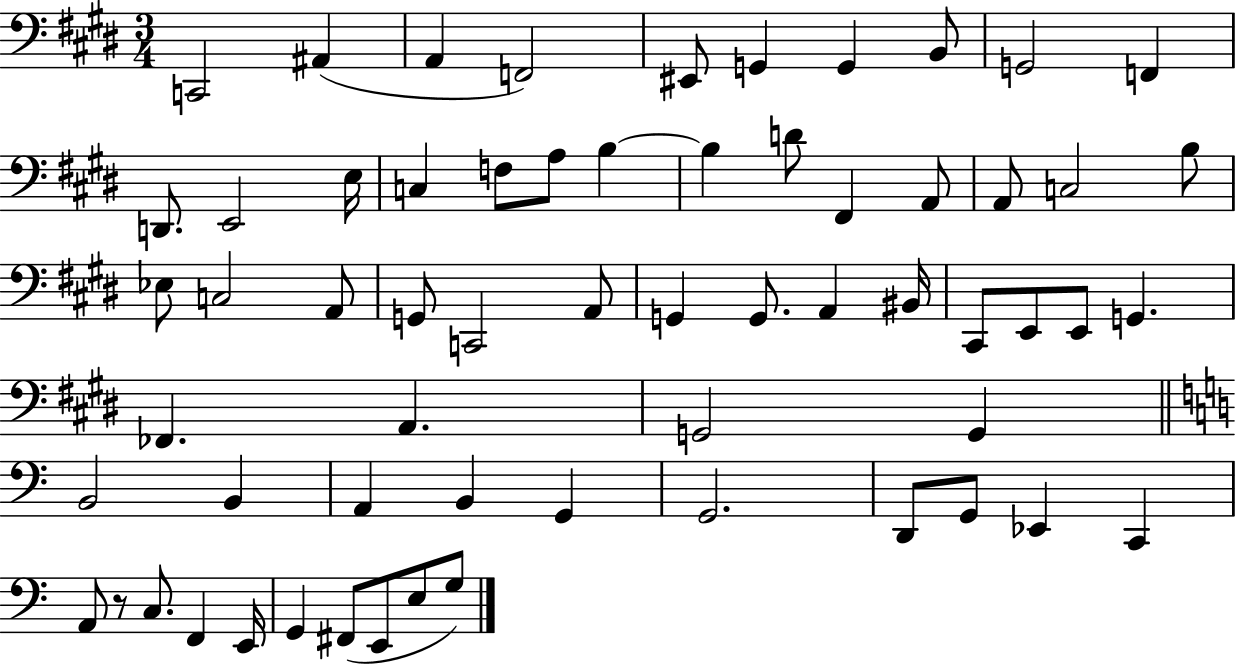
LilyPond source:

{
  \clef bass
  \numericTimeSignature
  \time 3/4
  \key e \major
  c,2 ais,4( | a,4 f,2) | eis,8 g,4 g,4 b,8 | g,2 f,4 | \break d,8. e,2 e16 | c4 f8 a8 b4~ | b4 d'8 fis,4 a,8 | a,8 c2 b8 | \break ees8 c2 a,8 | g,8 c,2 a,8 | g,4 g,8. a,4 bis,16 | cis,8 e,8 e,8 g,4. | \break fes,4. a,4. | g,2 g,4 | \bar "||" \break \key c \major b,2 b,4 | a,4 b,4 g,4 | g,2. | d,8 g,8 ees,4 c,4 | \break a,8 r8 c8. f,4 e,16 | g,4 fis,8( e,8 e8 g8) | \bar "|."
}